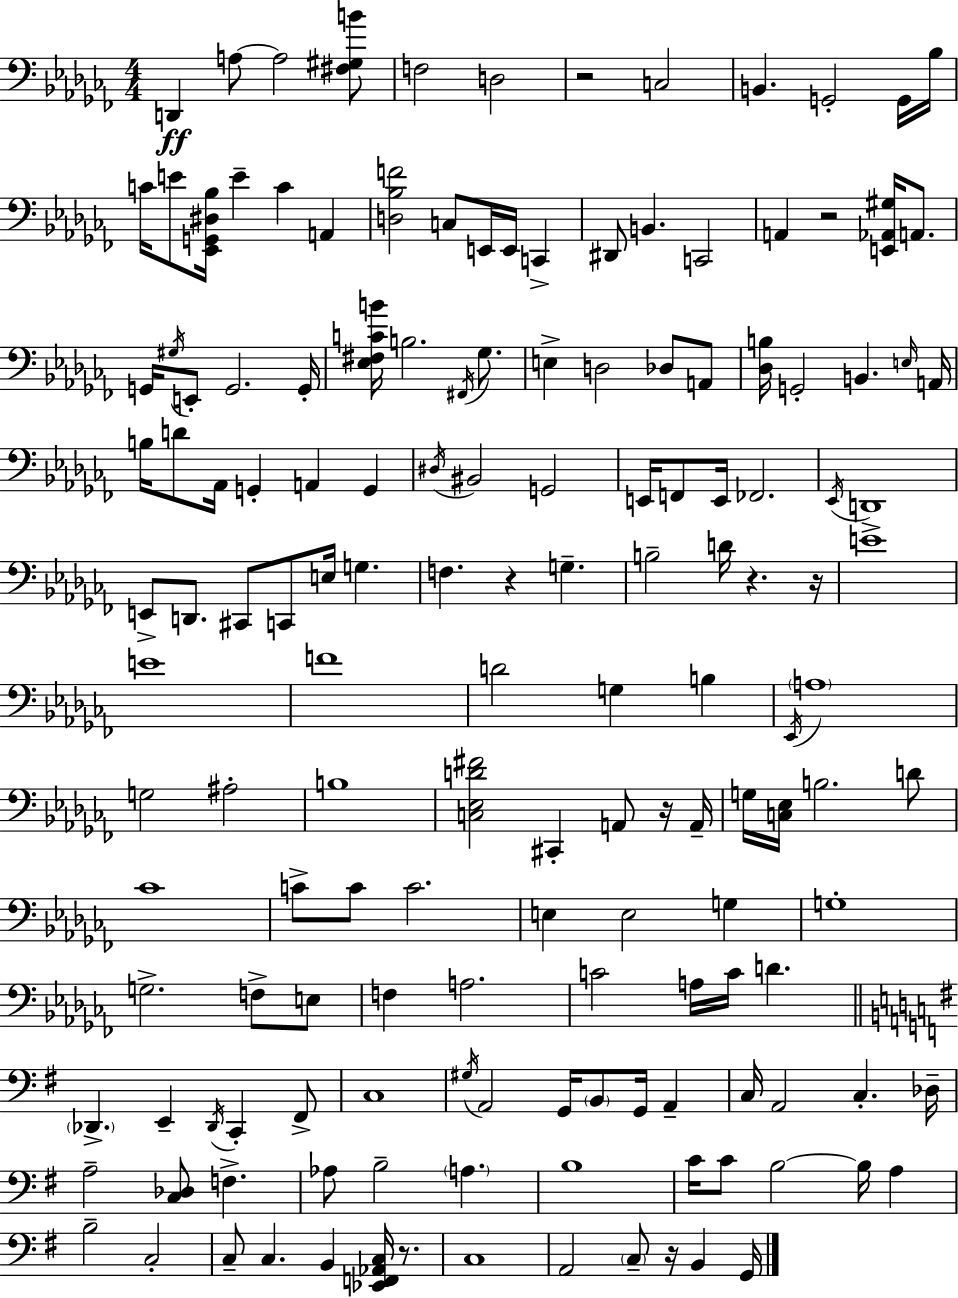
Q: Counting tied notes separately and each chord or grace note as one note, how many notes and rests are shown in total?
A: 154